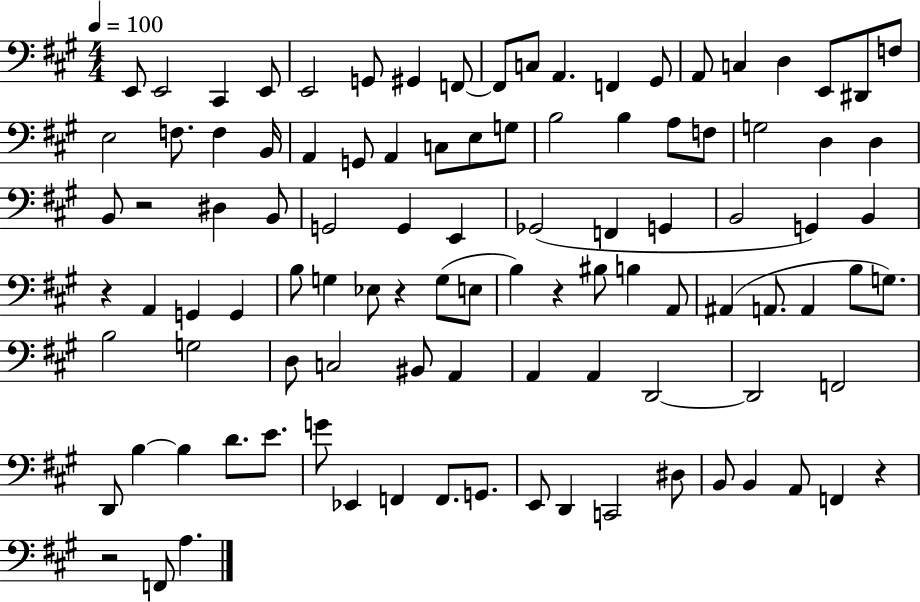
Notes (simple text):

E2/e E2/h C#2/q E2/e E2/h G2/e G#2/q F2/e F2/e C3/e A2/q. F2/q G#2/e A2/e C3/q D3/q E2/e D#2/e F3/e E3/h F3/e. F3/q B2/s A2/q G2/e A2/q C3/e E3/e G3/e B3/h B3/q A3/e F3/e G3/h D3/q D3/q B2/e R/h D#3/q B2/e G2/h G2/q E2/q Gb2/h F2/q G2/q B2/h G2/q B2/q R/q A2/q G2/q G2/q B3/e G3/q Eb3/e R/q G3/e E3/e B3/q R/q B#3/e B3/q A2/e A#2/q A2/e. A2/q B3/e G3/e. B3/h G3/h D3/e C3/h B#2/e A2/q A2/q A2/q D2/h D2/h F2/h D2/e B3/q B3/q D4/e. E4/e. G4/e Eb2/q F2/q F2/e. G2/e. E2/e D2/q C2/h D#3/e B2/e B2/q A2/e F2/q R/q R/h F2/e A3/q.